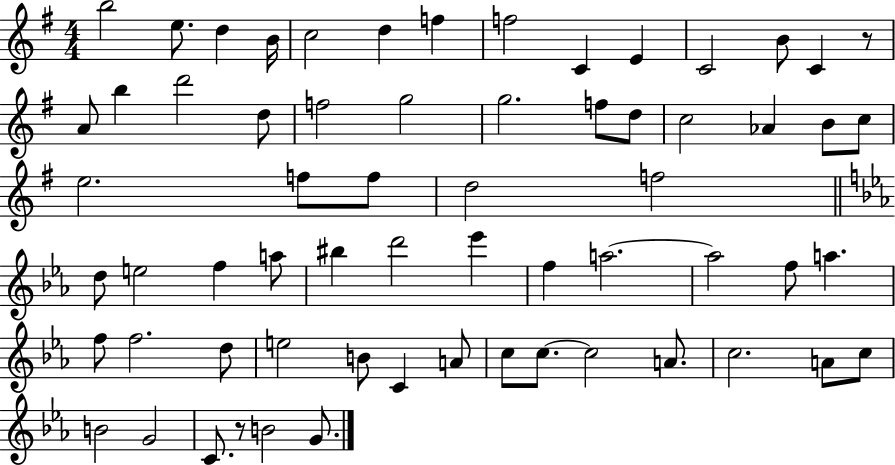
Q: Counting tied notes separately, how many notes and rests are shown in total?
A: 64